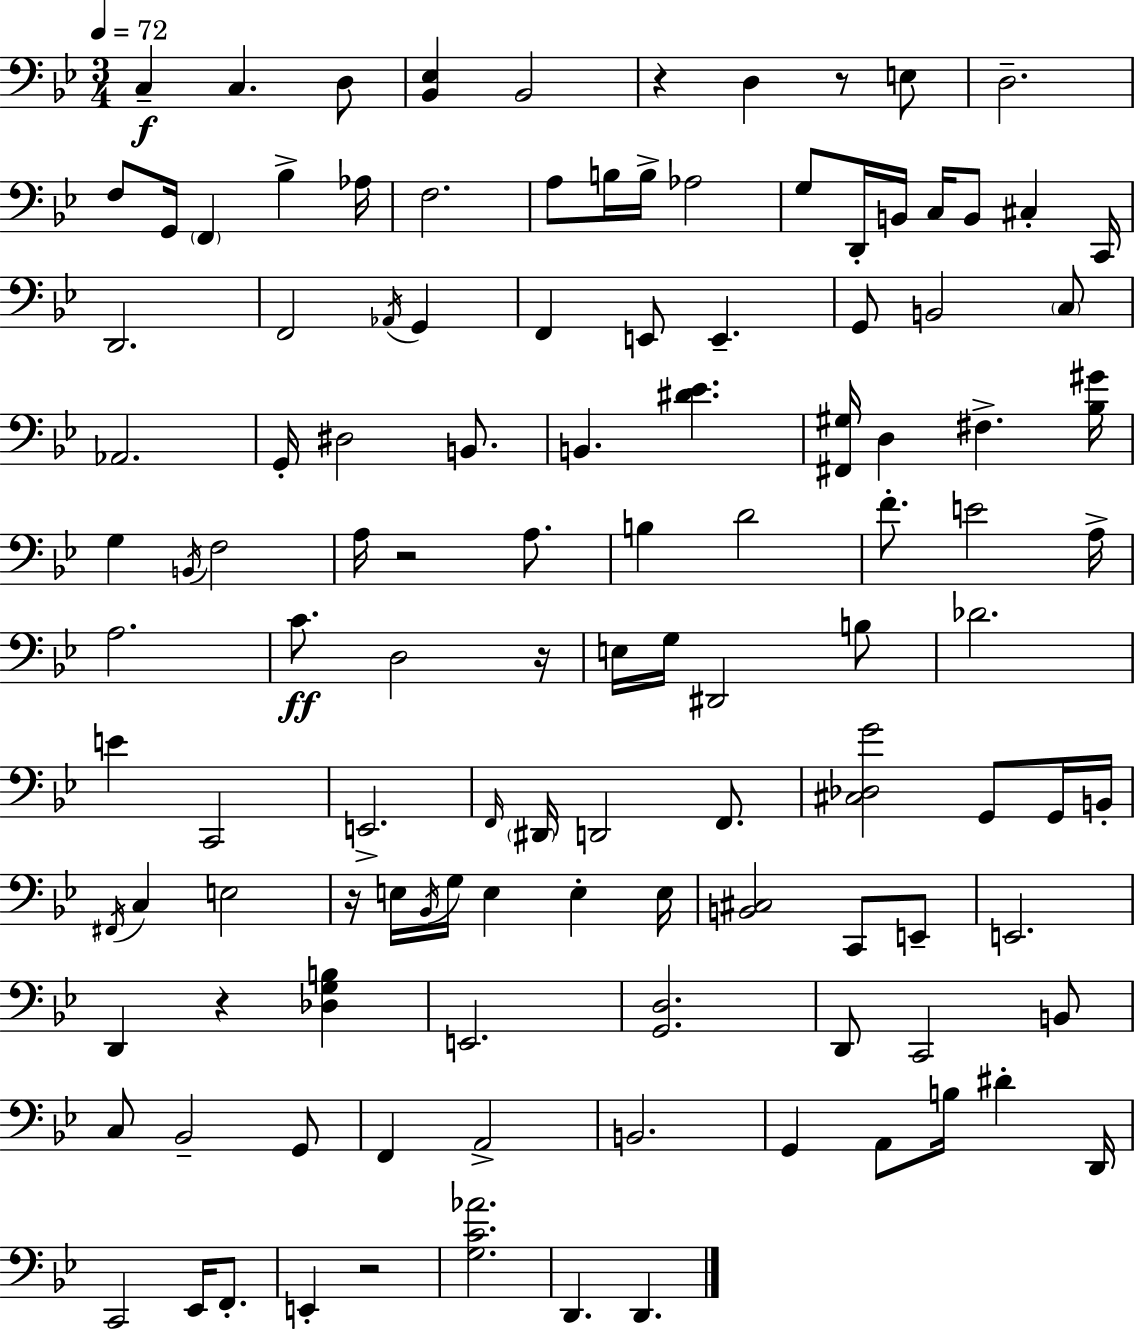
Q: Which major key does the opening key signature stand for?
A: Bb major